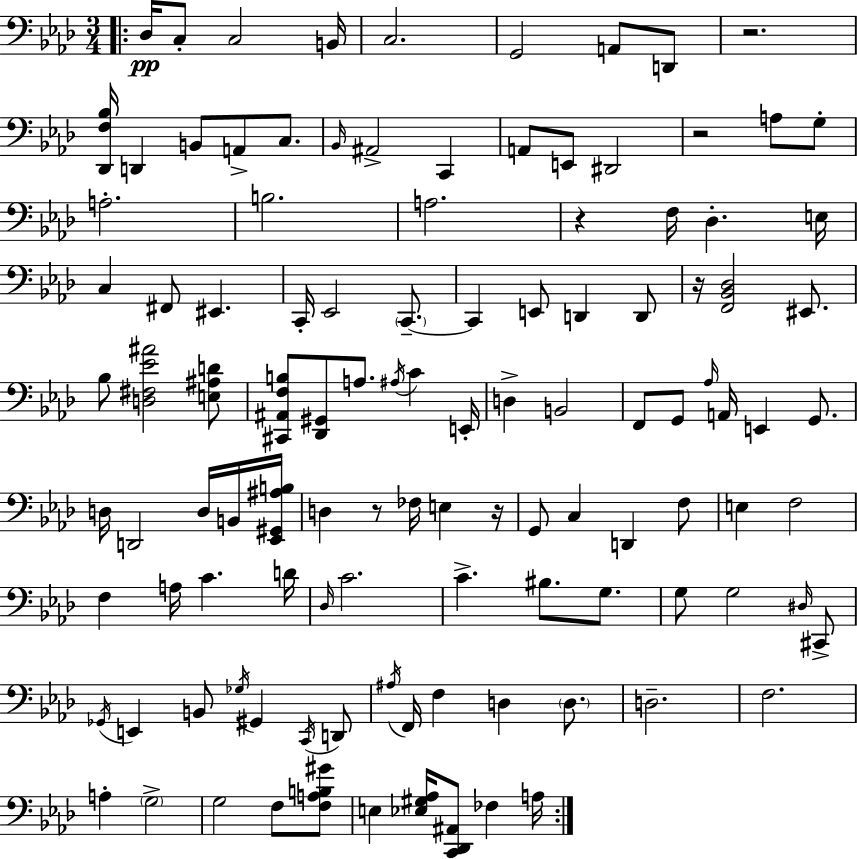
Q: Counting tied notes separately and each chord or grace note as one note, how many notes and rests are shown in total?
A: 113